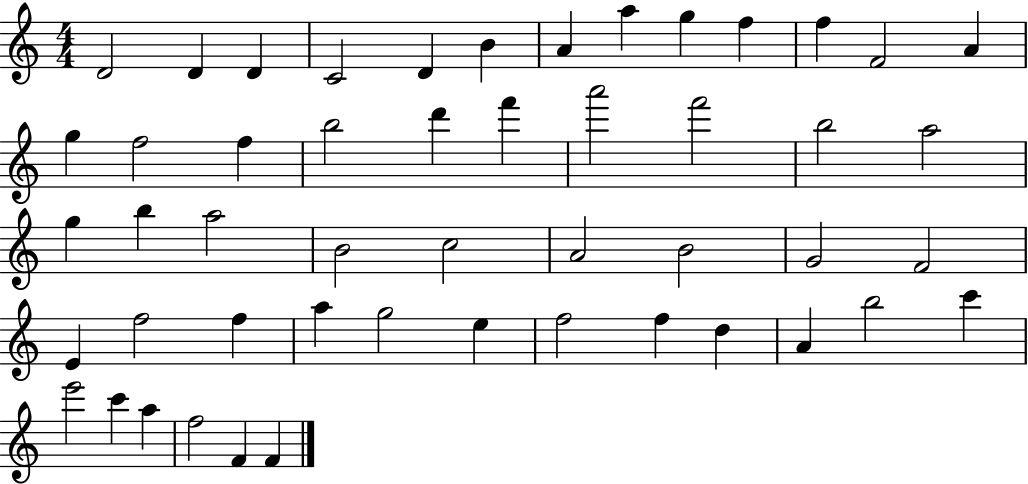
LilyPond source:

{
  \clef treble
  \numericTimeSignature
  \time 4/4
  \key c \major
  d'2 d'4 d'4 | c'2 d'4 b'4 | a'4 a''4 g''4 f''4 | f''4 f'2 a'4 | \break g''4 f''2 f''4 | b''2 d'''4 f'''4 | a'''2 f'''2 | b''2 a''2 | \break g''4 b''4 a''2 | b'2 c''2 | a'2 b'2 | g'2 f'2 | \break e'4 f''2 f''4 | a''4 g''2 e''4 | f''2 f''4 d''4 | a'4 b''2 c'''4 | \break e'''2 c'''4 a''4 | f''2 f'4 f'4 | \bar "|."
}